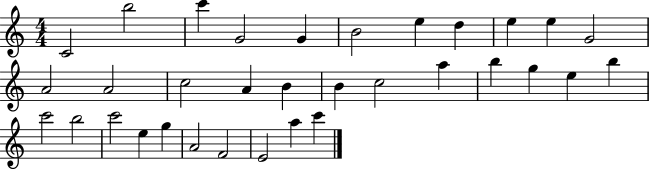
X:1
T:
M:4/4
L:1/8
K:C
C4 b4 | c'2 G4 G2 | B4 e2 d2 | e2 e2 G4 |
A4 A4 | c4 A2 B2 | B2 c4 a2 | b2 g2 e2 b2 |
c'4 b4 | c'4 e2 g2 | A4 F4 | E4 a2 c'2 |]